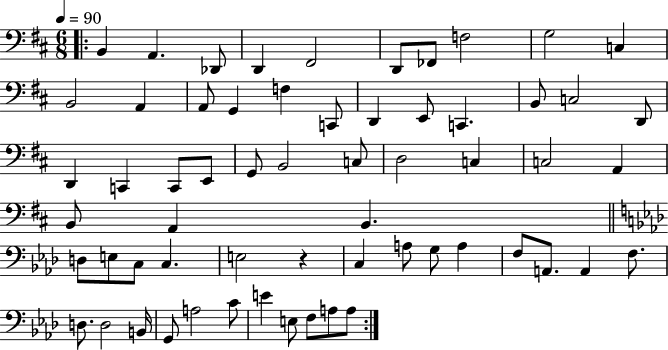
{
  \clef bass
  \numericTimeSignature
  \time 6/8
  \key d \major
  \tempo 4 = 90
  \repeat volta 2 { \bar ".|:" b,4 a,4. des,8 | d,4 fis,2 | d,8 fes,8 f2 | g2 c4 | \break b,2 a,4 | a,8 g,4 f4 c,8 | d,4 e,8 c,4. | b,8 c2 d,8 | \break d,4 c,4 c,8 e,8 | g,8 b,2 c8 | d2 c4 | c2 a,4 | \break b,8 a,4 b,4. | \bar "||" \break \key aes \major d8 e8 c8 c4. | e2 r4 | c4 a8 g8 a4 | f8 a,8. a,4 f8. | \break d8. d2 b,16 | g,8 a2 c'8 | e'4 e8 f8 a8 a8 | }
}